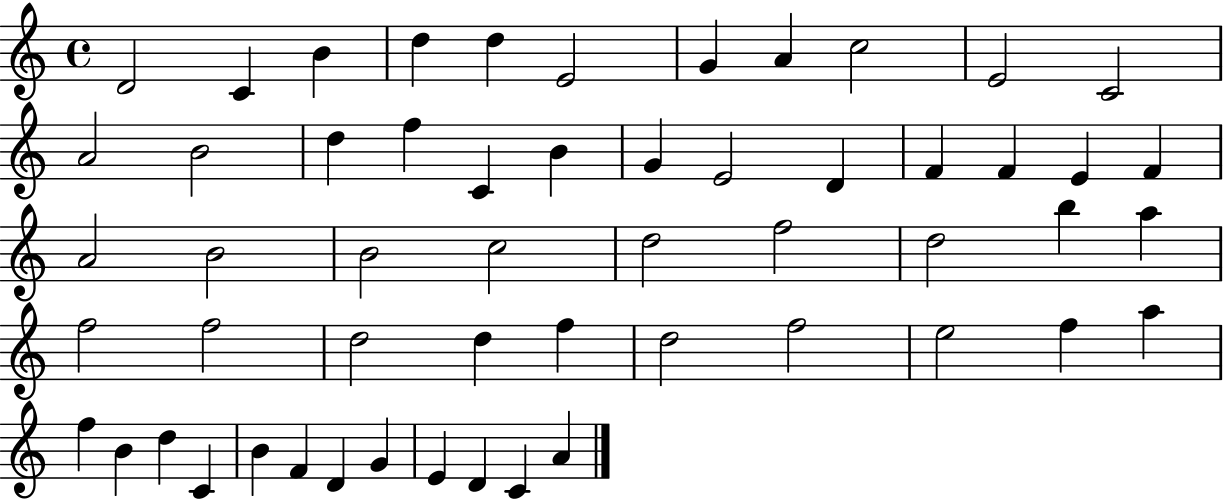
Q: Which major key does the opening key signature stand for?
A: C major